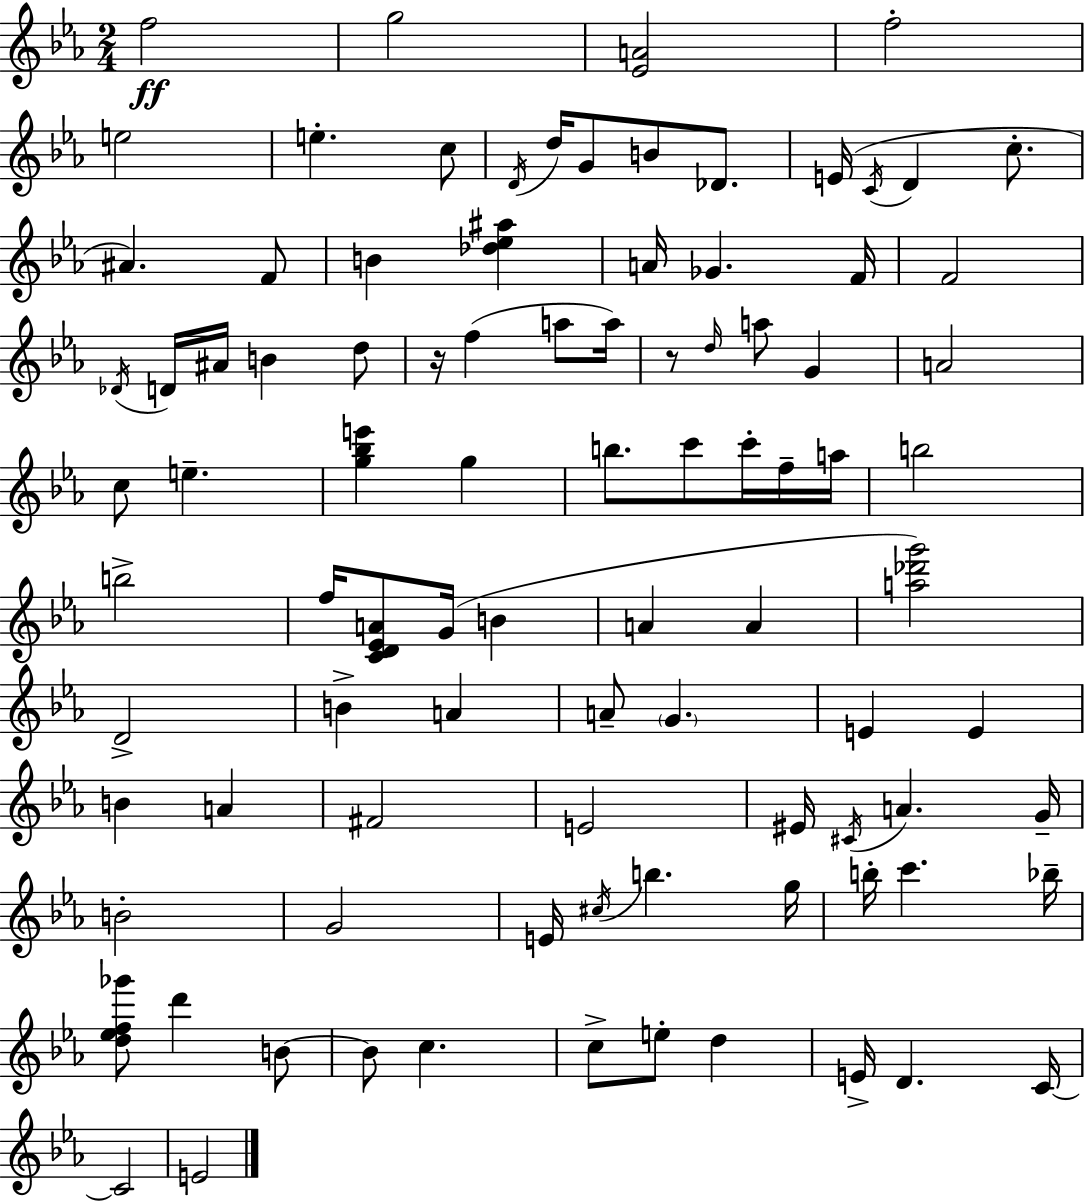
{
  \clef treble
  \numericTimeSignature
  \time 2/4
  \key ees \major
  f''2\ff | g''2 | <ees' a'>2 | f''2-. | \break e''2 | e''4.-. c''8 | \acciaccatura { d'16 } d''16 g'8 b'8 des'8. | e'16( \acciaccatura { c'16 } d'4 c''8.-. | \break ais'4.) f'8 | b'4 <des'' ees'' ais''>4 | a'16 ges'4. f'16 | f'2 | \break \acciaccatura { des'16 } d'16 ais'16 b'4 d''8 | r16 f''4( a''8 a''16) | r8 \grace { d''16 } a''8 g'4 | a'2 | \break c''8 e''4.-- | <g'' bes'' e'''>4 g''4 | b''8. c'''8 c'''16-. f''16-- a''16 | b''2 | \break b''2-> | f''16 <c' d' ees' a'>8 g'16( b'4 | a'4 a'4 | <a'' des''' g'''>2) | \break d'2-> | b'4-> a'4 | a'8-- \parenthesize g'4. | e'4 e'4 | \break b'4 a'4 | fis'2 | e'2 | eis'16 \acciaccatura { cis'16 } a'4. g'16-- | \break b'2-. | g'2 | e'16 \acciaccatura { cis''16 } b''4. g''16 | b''16-. c'''4. bes''16-- | \break <d'' ees'' f'' ges'''>8 d'''4 b'8~ | b'8 c''4. | c''8-> e''8-. d''4 | e'16-> d'4. c'16~ | \break c'2 | e'2 | \bar "|."
}